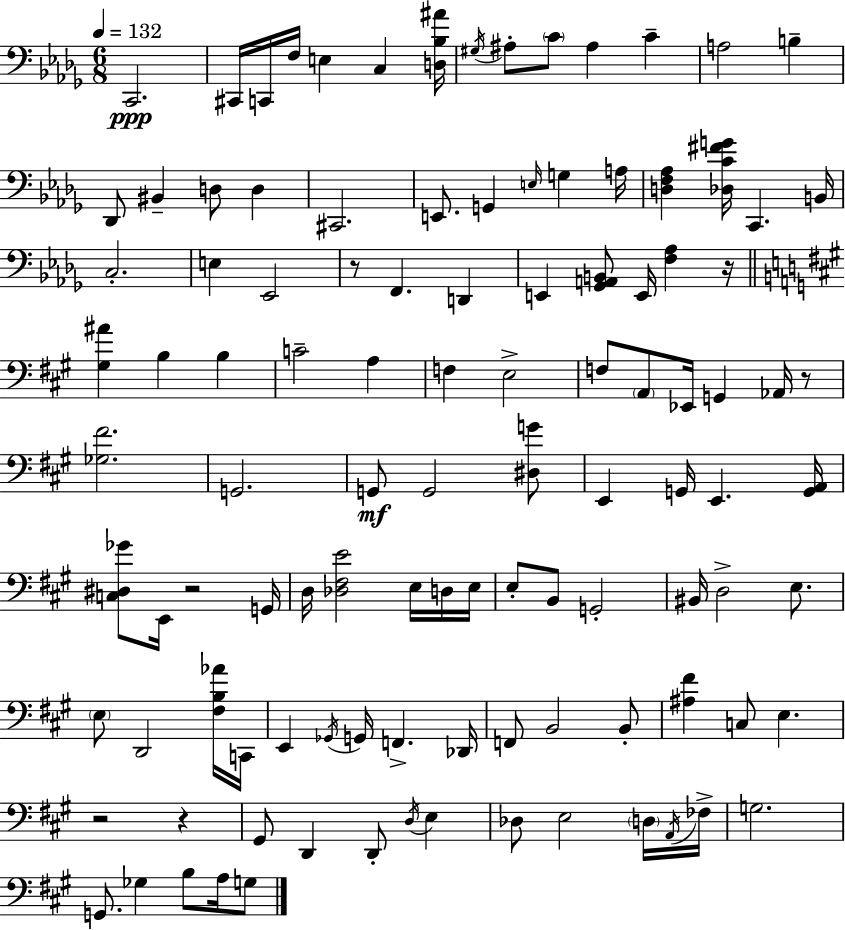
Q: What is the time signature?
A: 6/8